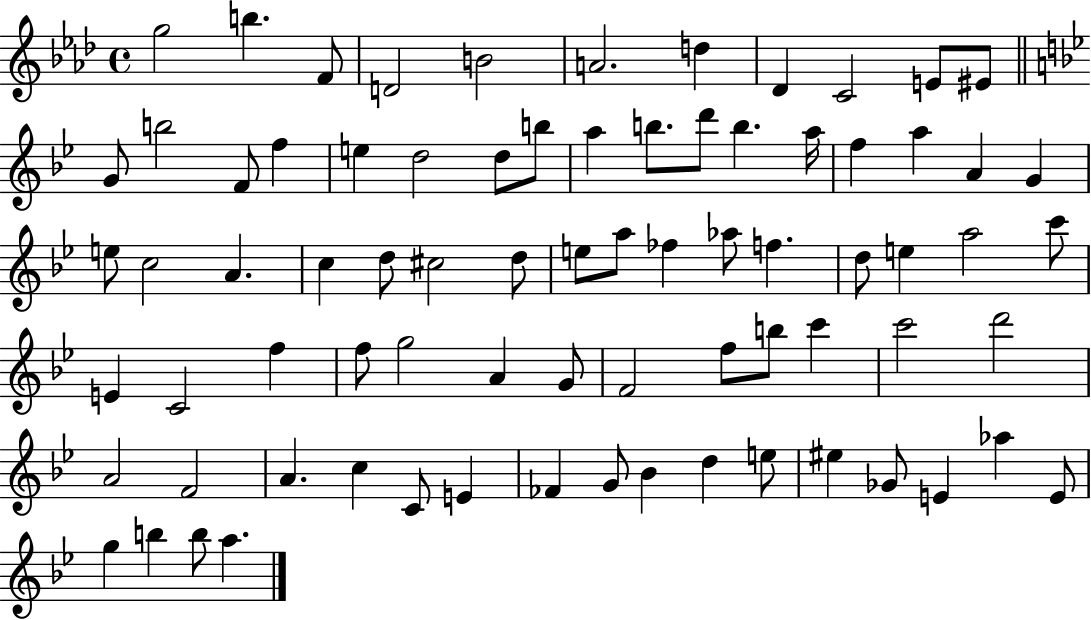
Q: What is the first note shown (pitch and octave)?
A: G5